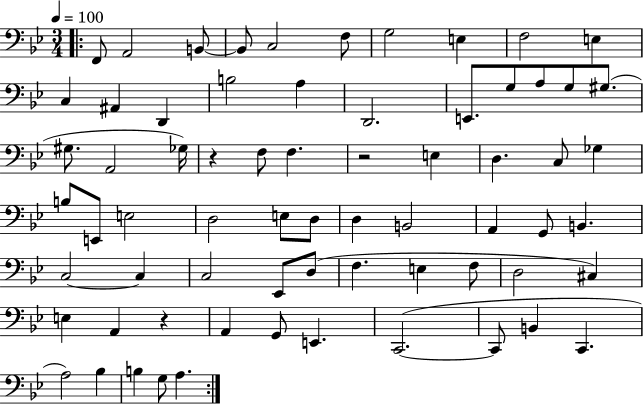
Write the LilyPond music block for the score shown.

{
  \clef bass
  \numericTimeSignature
  \time 3/4
  \key bes \major
  \tempo 4 = 100
  \repeat volta 2 { \bar ".|:" f,8 a,2 b,8~ | b,8 c2 f8 | g2 e4 | f2 e4 | \break c4 ais,4 d,4 | b2 a4 | d,2. | e,8. g8 a8 g8 gis8.( | \break gis8. a,2 ges16) | r4 f8 f4. | r2 e4 | d4. c8 ges4 | \break b8 e,8 e2 | d2 e8 d8 | d4 b,2 | a,4 g,8 b,4. | \break c2~ c4 | c2 ees,8 d8( | f4. e4 f8 | d2 cis4) | \break e4 a,4 r4 | a,4 g,8 e,4. | c,2.~( | c,8 b,4 c,4. | \break a2) bes4 | b4 g8 a4. | }
}